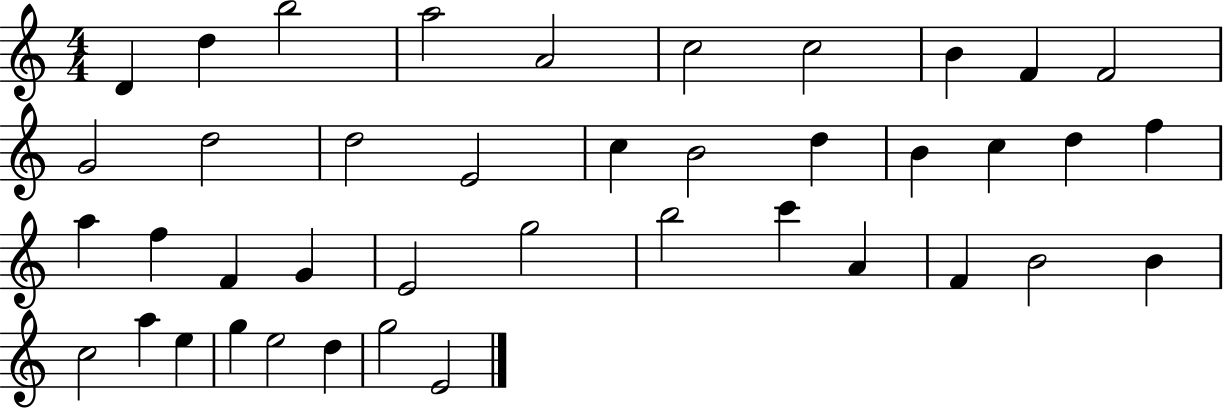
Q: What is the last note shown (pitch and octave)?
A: E4